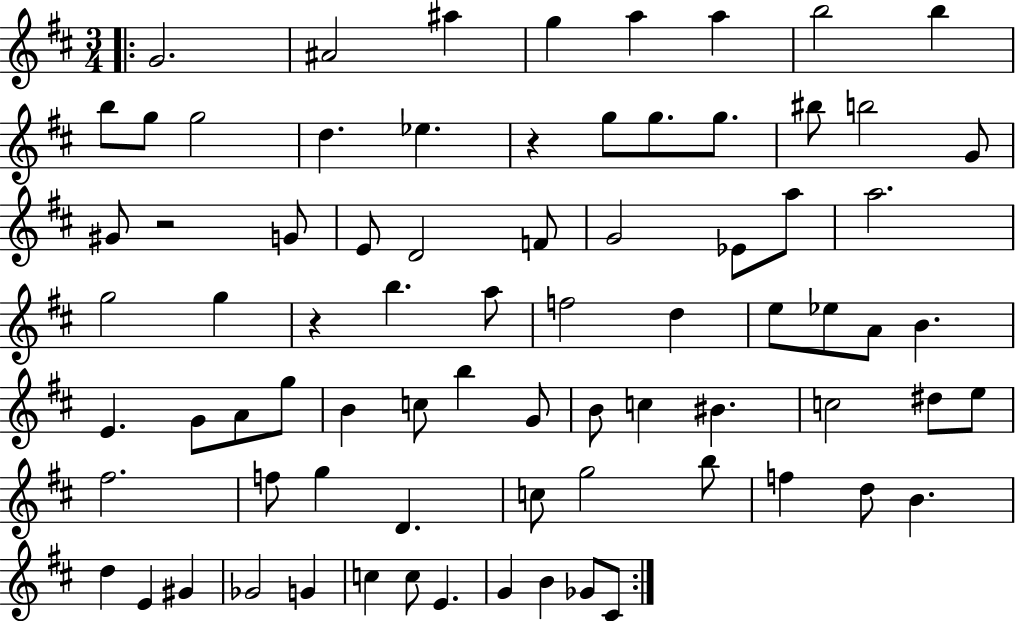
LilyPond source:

{
  \clef treble
  \numericTimeSignature
  \time 3/4
  \key d \major
  \repeat volta 2 { \bar ".|:" g'2. | ais'2 ais''4 | g''4 a''4 a''4 | b''2 b''4 | \break b''8 g''8 g''2 | d''4. ees''4. | r4 g''8 g''8. g''8. | bis''8 b''2 g'8 | \break gis'8 r2 g'8 | e'8 d'2 f'8 | g'2 ees'8 a''8 | a''2. | \break g''2 g''4 | r4 b''4. a''8 | f''2 d''4 | e''8 ees''8 a'8 b'4. | \break e'4. g'8 a'8 g''8 | b'4 c''8 b''4 g'8 | b'8 c''4 bis'4. | c''2 dis''8 e''8 | \break fis''2. | f''8 g''4 d'4. | c''8 g''2 b''8 | f''4 d''8 b'4. | \break d''4 e'4 gis'4 | ges'2 g'4 | c''4 c''8 e'4. | g'4 b'4 ges'8 cis'8 | \break }
}